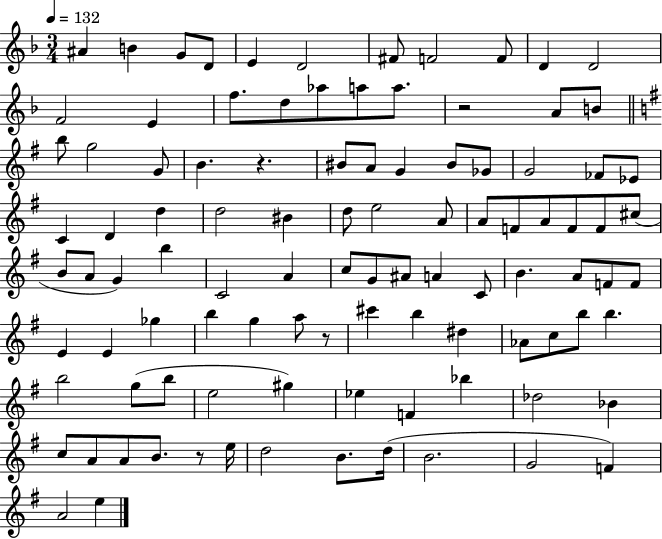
{
  \clef treble
  \numericTimeSignature
  \time 3/4
  \key f \major
  \tempo 4 = 132
  ais'4 b'4 g'8 d'8 | e'4 d'2 | fis'8 f'2 f'8 | d'4 d'2 | \break f'2 e'4 | f''8. d''8 aes''8 a''8 a''8. | r2 a'8 b'8 | \bar "||" \break \key g \major b''8 g''2 g'8 | b'4. r4. | bis'8 a'8 g'4 bis'8 ges'8 | g'2 fes'8 ees'8 | \break c'4 d'4 d''4 | d''2 bis'4 | d''8 e''2 a'8 | a'8 f'8 a'8 f'8 f'8 cis''8( | \break b'8 a'8 g'4) b''4 | c'2 a'4 | c''8 g'8 ais'8 a'4 c'8 | b'4. a'8 f'8 f'8 | \break e'4 e'4 ges''4 | b''4 g''4 a''8 r8 | cis'''4 b''4 dis''4 | aes'8 c''8 b''8 b''4. | \break b''2 g''8( b''8 | e''2 gis''4) | ees''4 f'4 bes''4 | des''2 bes'4 | \break c''8 a'8 a'8 b'8. r8 e''16 | d''2 b'8. d''16( | b'2. | g'2 f'4) | \break a'2 e''4 | \bar "|."
}